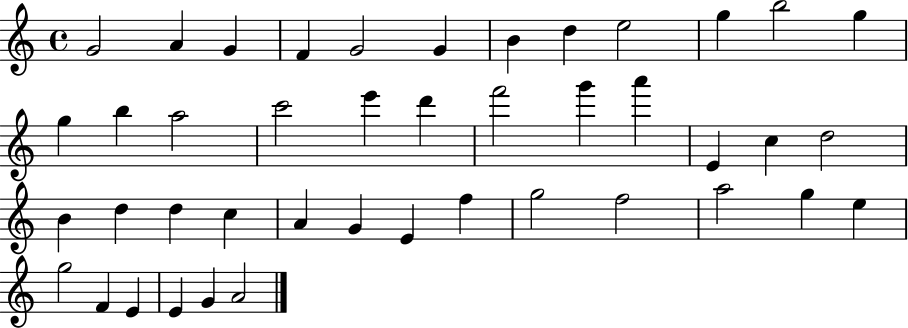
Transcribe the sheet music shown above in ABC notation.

X:1
T:
M:C
L:1/8
K:C
G4 A2 G2 | F2 G4 G2 | B2 d2 e4 | g2 b4 g2 |
g2 b2 a4 | c'4 e'2 d'2 | f'4 g'2 a'2 | E2 c2 d4 |
B2 d2 d2 c2 | A2 G2 E2 f2 | g4 f4 | a4 g2 e2 |
g4 F2 E2 | E2 G2 A4 |]